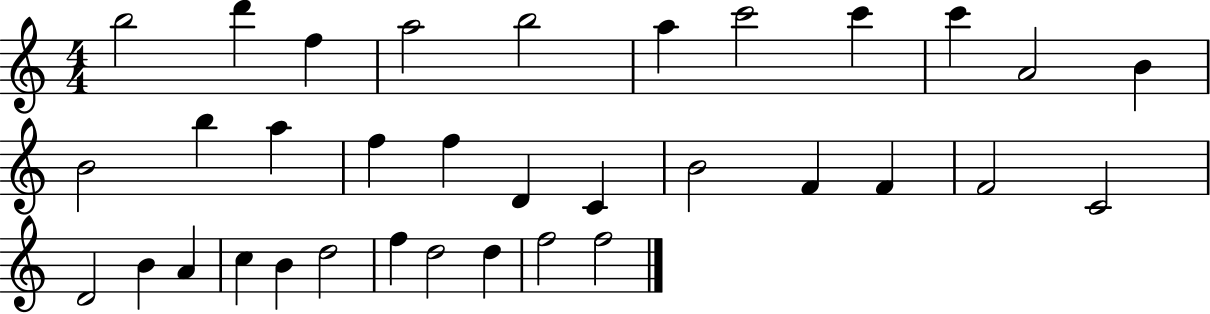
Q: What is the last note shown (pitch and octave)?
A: F5